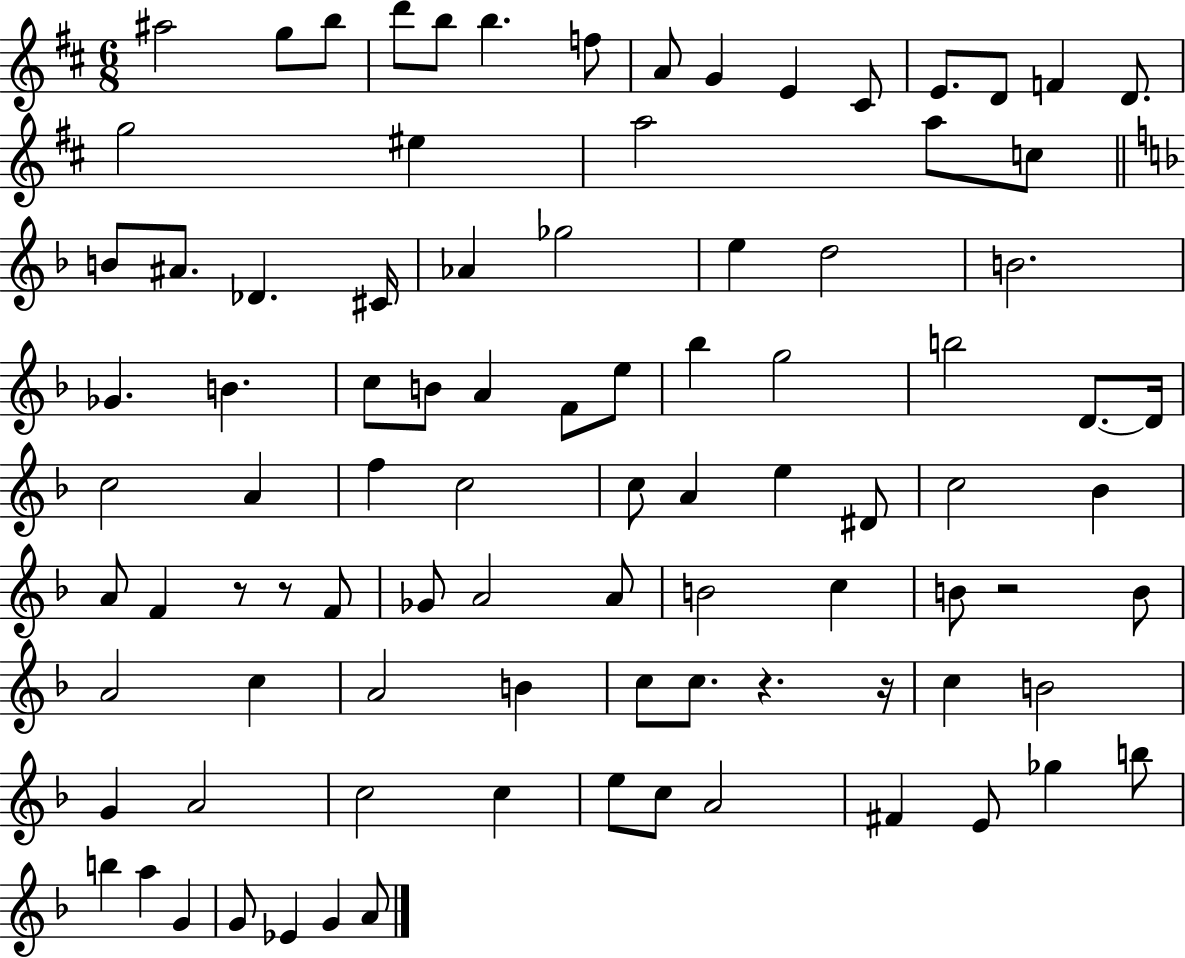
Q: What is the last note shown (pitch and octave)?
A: A4